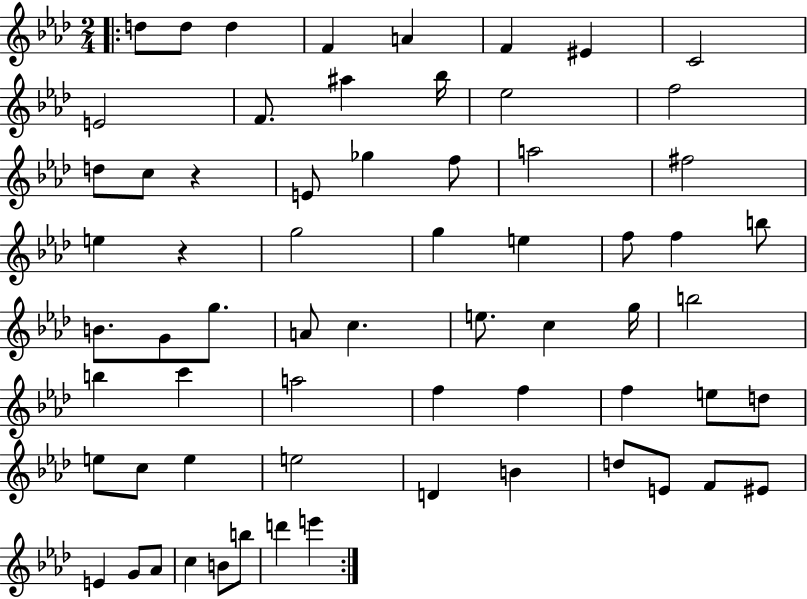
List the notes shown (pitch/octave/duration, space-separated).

D5/e D5/e D5/q F4/q A4/q F4/q E#4/q C4/h E4/h F4/e. A#5/q Bb5/s Eb5/h F5/h D5/e C5/e R/q E4/e Gb5/q F5/e A5/h F#5/h E5/q R/q G5/h G5/q E5/q F5/e F5/q B5/e B4/e. G4/e G5/e. A4/e C5/q. E5/e. C5/q G5/s B5/h B5/q C6/q A5/h F5/q F5/q F5/q E5/e D5/e E5/e C5/e E5/q E5/h D4/q B4/q D5/e E4/e F4/e E#4/e E4/q G4/e Ab4/e C5/q B4/e B5/e D6/q E6/q